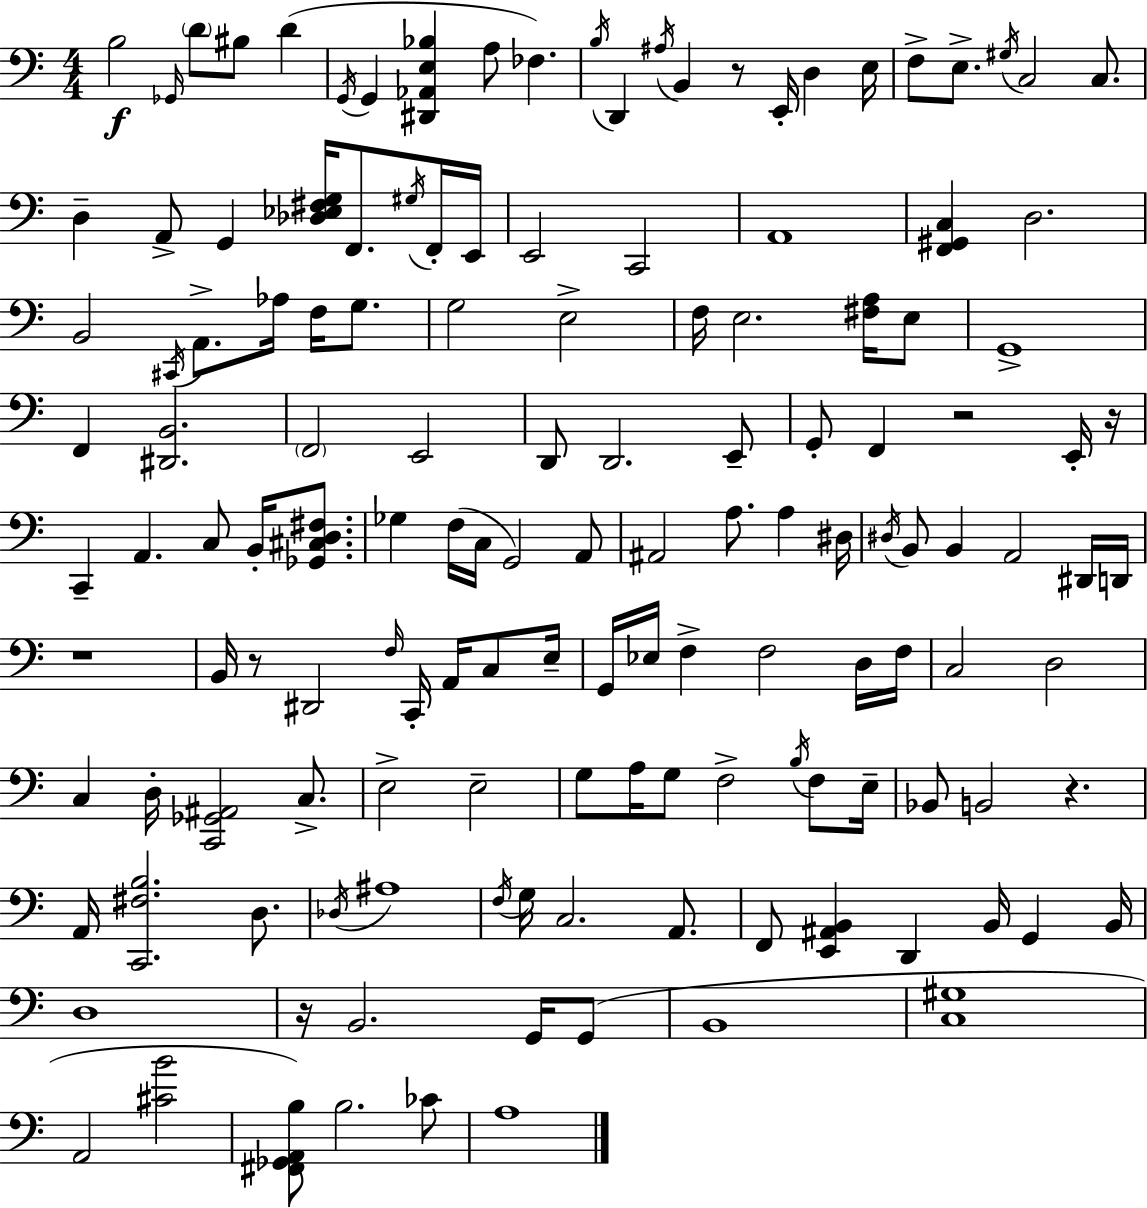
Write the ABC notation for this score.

X:1
T:
M:4/4
L:1/8
K:Am clef=bass
!f!B,4 {_G,,/2} D ^B, (D2 | {/G,,/2} G,,2 [^D,,_A,,E,_B,]2 =A, _F,3) | {/B,/2} D,,2 {/^A,/2} B,,2 z .E,,/2 D,2 E,/2 | !accent!F, !accent!E,3/2 {/^G,/2} C,4 C,3/2 |
!tenuto!D,2 !accent!A,, G,,2 [_D,_E,^F,G,]/2 =F,,3/2 {/^G,/2} .=F,,/2 =E,,/2 | E,,4 C,,4 | A,,8 | [F,,^G,,C,]2 D,6 |
B,,4 {/^C,,/2} !accent!A,,3/2 _A,/2 F,/2 G,3/2 | G,4 !accent!E,4 | F,/2 E,6 [^F,A,]/2 E, | !accent!G,,8 |
F,,2 [^D,,B,,]6 | F,,4 E,,4 | D,, D,,6 !tenuto!E,, | .G,, F,,2 z4 .E,,/2 z/2 |
!tenuto!C,,2 A,,3 C, .B,,/2 [_G,,^C,D,^F,]3/2 | _G,2 (F,/2 C,/2 =G,,4) A,, | ^A,,4 =A,3/2 =A,2 ^D,/2 | {/^D,/2} B,, B,,2 A,,4 ^D,,/2 =D,,/2 |
z8 | B,,/2 z ^D,,4 {F,/2} .C,,/2 A,,/2 C, !tenuto!E,/2 | G,,/2 _E,/2 !accent!F,2 F,4 D,/2 F,/2 | C,4 D,4 |
C,2 .D,/2 [C,,_G,,^A,,]4 !accent!C,3/2 | !accent!E,4 !tenuto!E,4 | G, A,/2 G, !accent!F,4 {/B,/2} F, !tenuto!E,/2 | _B,, =B,,4 z3 |
A,,/2 [C,,^F,B,]6 D,3/2 | {/_D,/2} ^A,8 | {/F,/2} G,/2 C,6 A,,3/2 | F,, [E,,^A,,B,,]2 D,,2 B,,/2 G,,2 B,,/2 |
D,8 | z/2 B,,6 G,,/2 (G,, | B,,8 | [C,^G,]8 |
A,,4 [^CB]4 | [^F,,_G,,A,,B,]) B,6 _C | A,8 |]